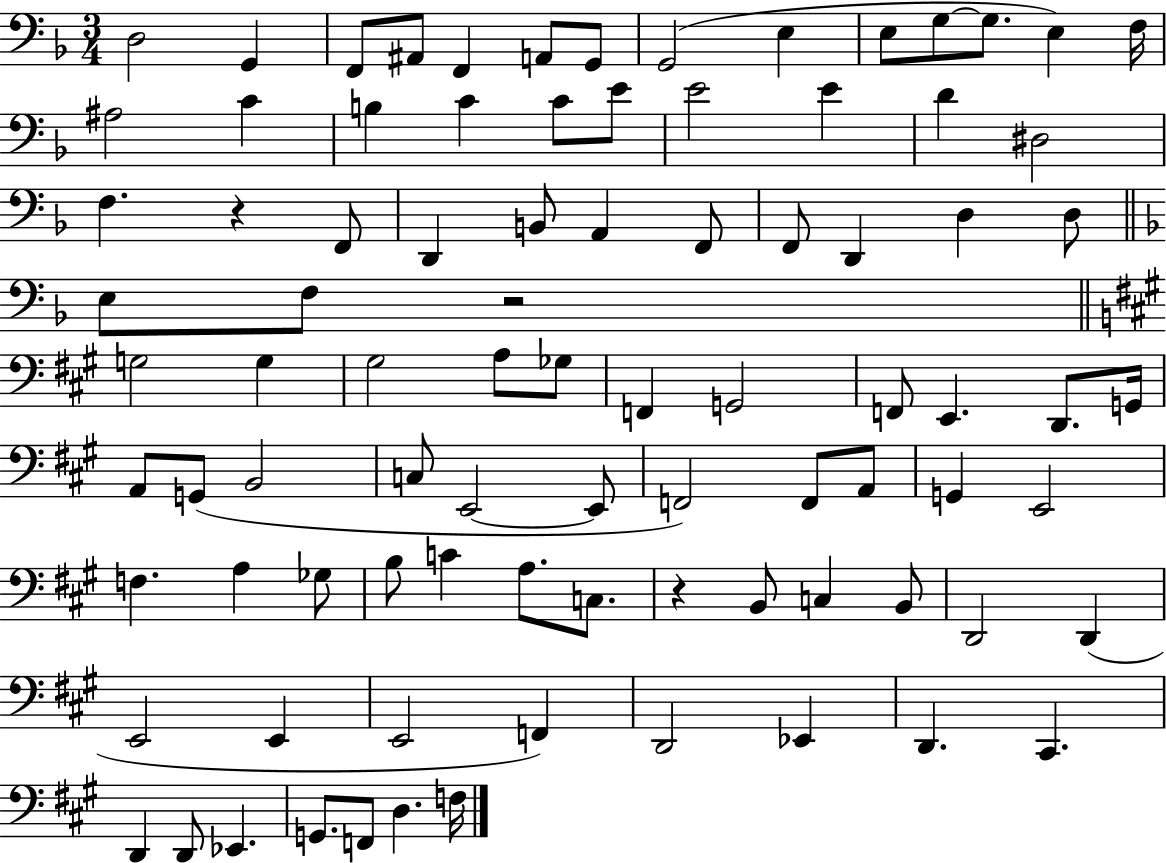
D3/h G2/q F2/e A#2/e F2/q A2/e G2/e G2/h E3/q E3/e G3/e G3/e. E3/q F3/s A#3/h C4/q B3/q C4/q C4/e E4/e E4/h E4/q D4/q D#3/h F3/q. R/q F2/e D2/q B2/e A2/q F2/e F2/e D2/q D3/q D3/e E3/e F3/e R/h G3/h G3/q G#3/h A3/e Gb3/e F2/q G2/h F2/e E2/q. D2/e. G2/s A2/e G2/e B2/h C3/e E2/h E2/e F2/h F2/e A2/e G2/q E2/h F3/q. A3/q Gb3/e B3/e C4/q A3/e. C3/e. R/q B2/e C3/q B2/e D2/h D2/q E2/h E2/q E2/h F2/q D2/h Eb2/q D2/q. C#2/q. D2/q D2/e Eb2/q. G2/e. F2/e D3/q. F3/s